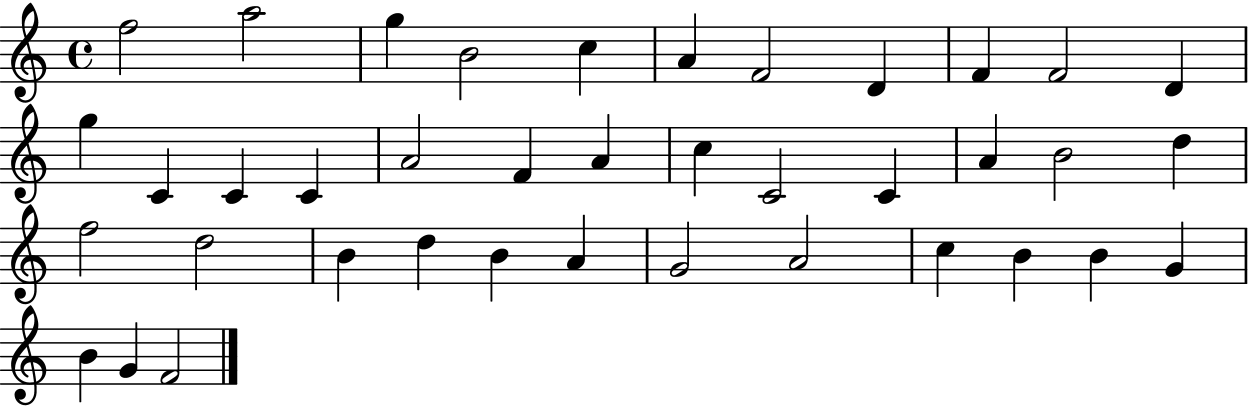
F5/h A5/h G5/q B4/h C5/q A4/q F4/h D4/q F4/q F4/h D4/q G5/q C4/q C4/q C4/q A4/h F4/q A4/q C5/q C4/h C4/q A4/q B4/h D5/q F5/h D5/h B4/q D5/q B4/q A4/q G4/h A4/h C5/q B4/q B4/q G4/q B4/q G4/q F4/h